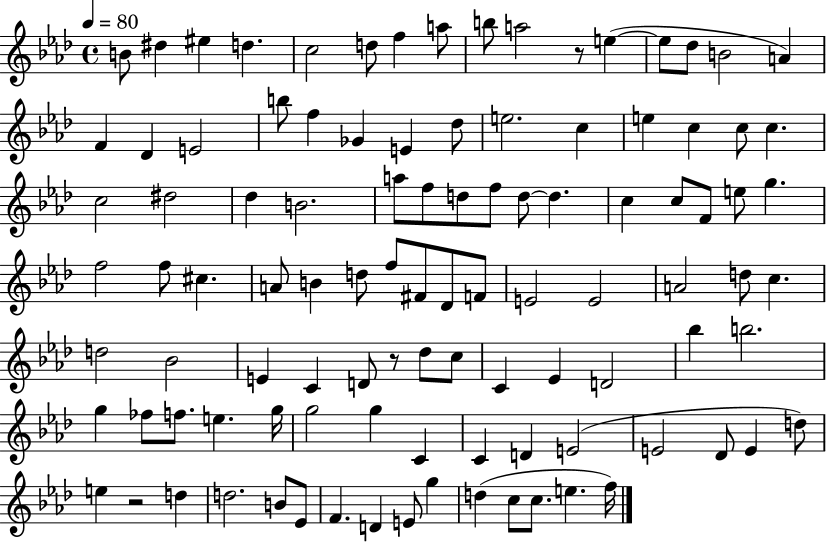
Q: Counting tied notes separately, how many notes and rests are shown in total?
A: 103